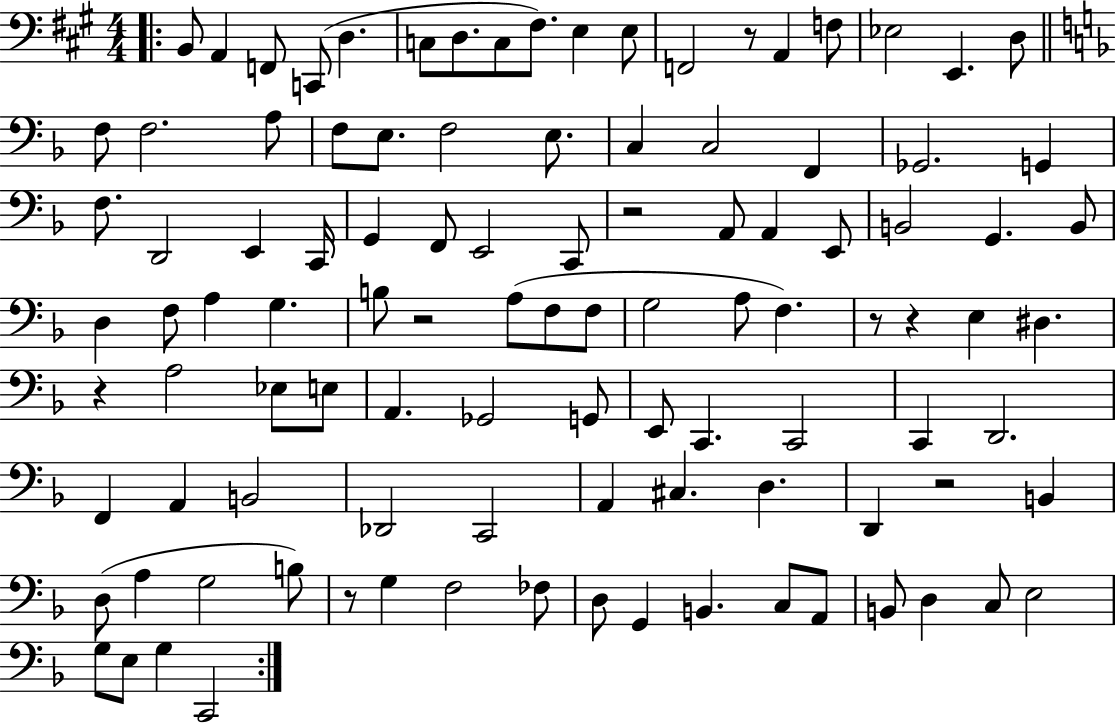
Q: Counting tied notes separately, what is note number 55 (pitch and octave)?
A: E3